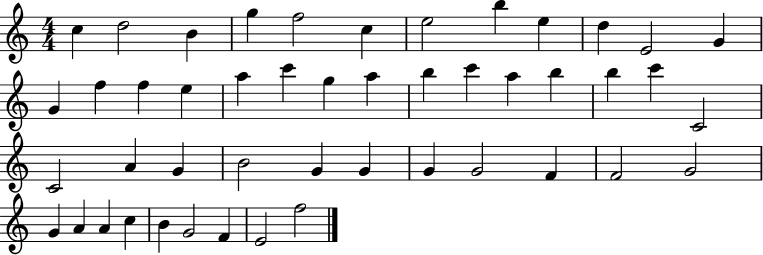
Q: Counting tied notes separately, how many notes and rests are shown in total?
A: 47